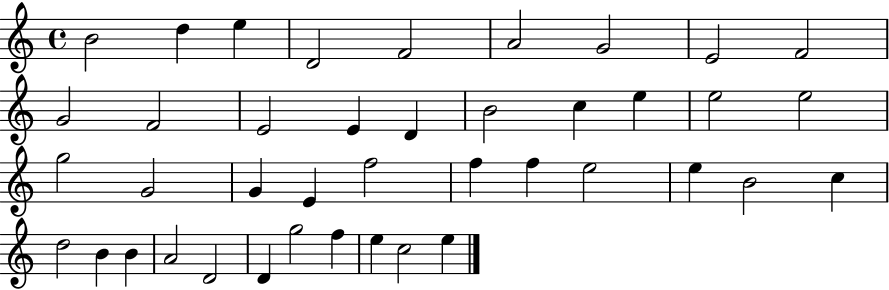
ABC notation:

X:1
T:
M:C
L:1/8
K:C
B4 d2 e2 | D4 F4 | A4 G4 | E4 F4 |
G4 F4 | E4 E2 D2 | B4 c2 e2 | e4 e4 |
g4 G4 | G2 E2 f4 | f2 f2 e4 | e2 B4 c2 |
d4 B2 B2 | A4 D4 | D2 g4 f2 | e2 c4 e2 |]